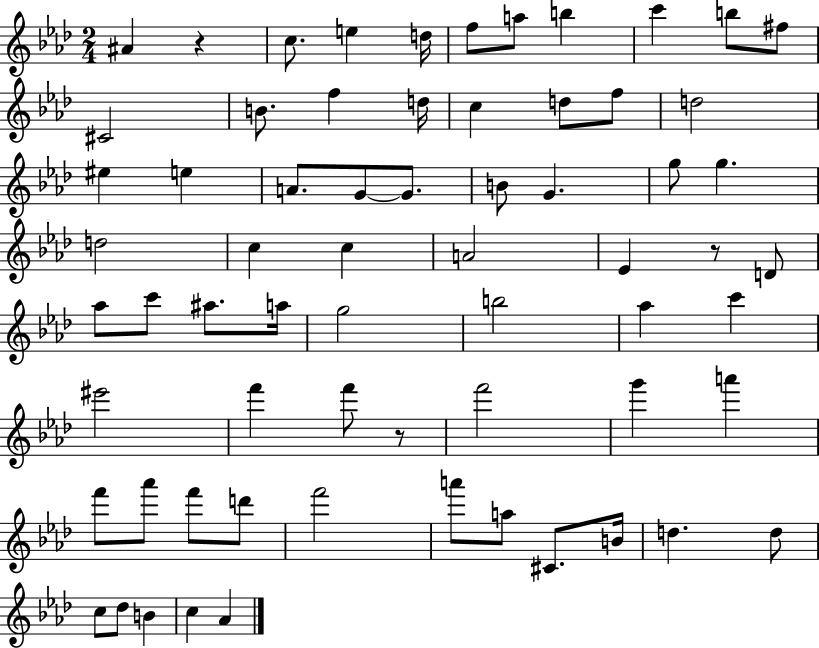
{
  \clef treble
  \numericTimeSignature
  \time 2/4
  \key aes \major
  ais'4 r4 | c''8. e''4 d''16 | f''8 a''8 b''4 | c'''4 b''8 fis''8 | \break cis'2 | b'8. f''4 d''16 | c''4 d''8 f''8 | d''2 | \break eis''4 e''4 | a'8. g'8~ g'8. | b'8 g'4. | g''8 g''4. | \break d''2 | c''4 c''4 | a'2 | ees'4 r8 d'8 | \break aes''8 c'''8 ais''8. a''16 | g''2 | b''2 | aes''4 c'''4 | \break eis'''2 | f'''4 f'''8 r8 | f'''2 | g'''4 a'''4 | \break f'''8 aes'''8 f'''8 d'''8 | f'''2 | a'''8 a''8 cis'8. b'16 | d''4. d''8 | \break c''8 des''8 b'4 | c''4 aes'4 | \bar "|."
}